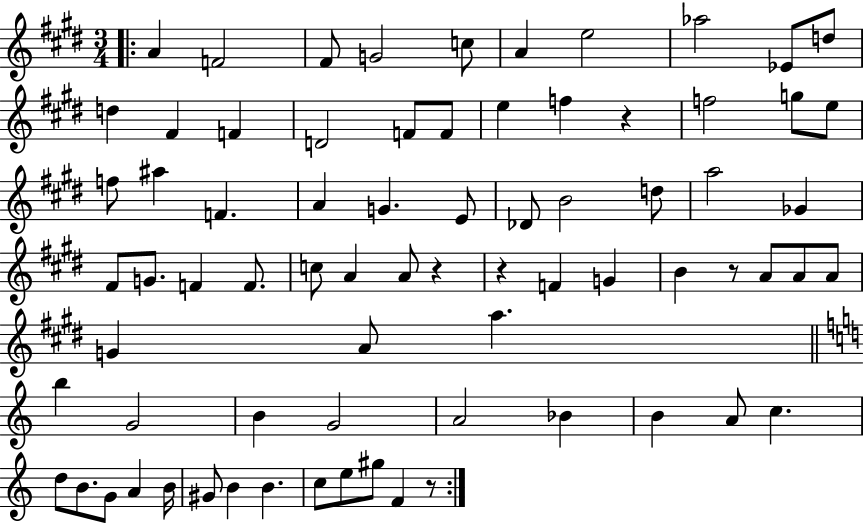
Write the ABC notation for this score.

X:1
T:
M:3/4
L:1/8
K:E
|: A2 =F4 | F =G4 =c | A2 e4 | _a4 _E =d |
=d2 F2 =F2 | =D4 =F =F | e2 =f2 z2 | =f4 =g e |
=f ^a2 =F3 | A2 =G3 E | _D B4 =d | a4 _G2 |
F =G3/2 =F2 =F3/2 | =c A2 A z2 | z2 =F2 =G2 | B2 z A A A |
=G2 A a3 ||
K:Am
b2 G4 | B2 G4 | A4 _B2 | B2 A c3 |
d B3/2 G A2 B/2 | ^G B2 B3 | c e ^g F2 z :|